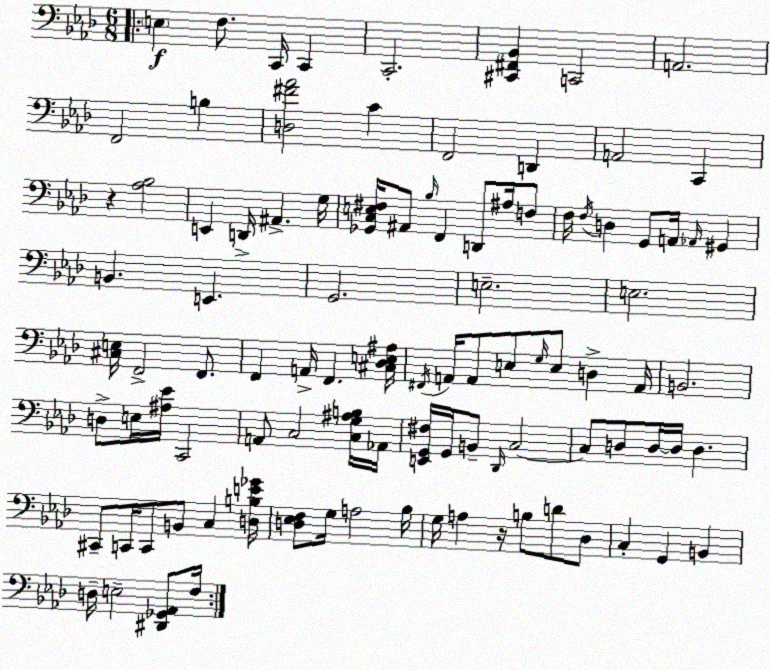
X:1
T:
M:6/8
L:1/8
K:Ab clef=bass
|: !f!=E,2 F,3/2 C,,/2 C,,2 | .C,,6 | [^C,,^F,,B,,]2 =C,,4 | =A,,6 |
F,,4 =B,2 | [=D,^FA]4 C2 | F,,4 =D,,2 | =A,,4 C,,2 |
z2 [A,B,]4 | =E,,2 !accent!=D,,/2 !accent!^A,,3 G,/2 | [_G,,C,=E,^F,]/2 ^A,, {B,/2} =F,,2 =D,, ^A,/2 =F, | F,/2 {/F,/2} =D,2 G,, =A,,/2 {_A,,/2} ^G,,2 |
=B,,3 =E,,3 | G,,6 | !tenuto!=E,6 | =E,6 |
[^C,=E,]/2 !accent!F,,4 F,,3/2 | F,,2 !accent!=A,,/2 F,,3 [^C,D,=E,^A,]/2 | {/^F,,/2} =A,,/2 =A,, =E, {G,/2} =E, !accent!=D,2 =A,,/2 | =B,,6 |
!accent!=D, =E,/2 [^A,_E]/2 C,,4 | =A,, C,4 [C,G,^A,=B,]/2 _A,,/2 | [=E,,G,,^F,]/2 G,,/2 !tenuto!=B,, {D,,/2} C,4- | C, =D, =D,/2- =D,/2 =D,3 |
!tenuto!^C,, =C,,/2 =C,, =B,, =C,2 [=D,=B,=E_G]/2 | [=D,E,F,] G,/2 =A,4 B,/2 | G,/2 =A,2 z/2 =B, =D _D, | .C,2 G,,2 =B,,2 |
!tenuto!=D,/2 !tenuto!=E,4 [^D,,_G,,A,,] F,/2 :|